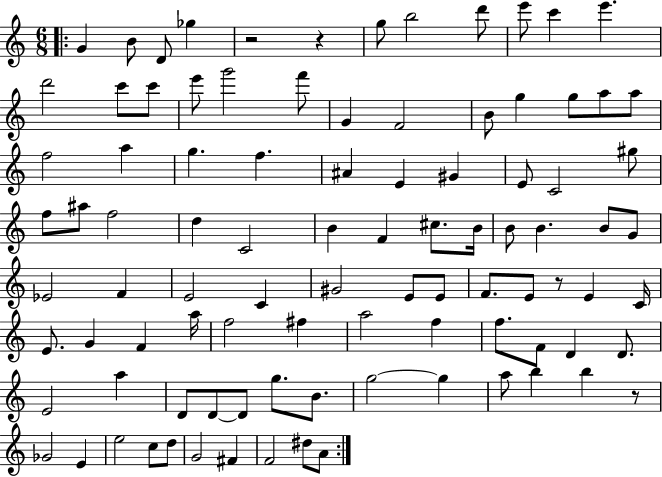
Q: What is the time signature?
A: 6/8